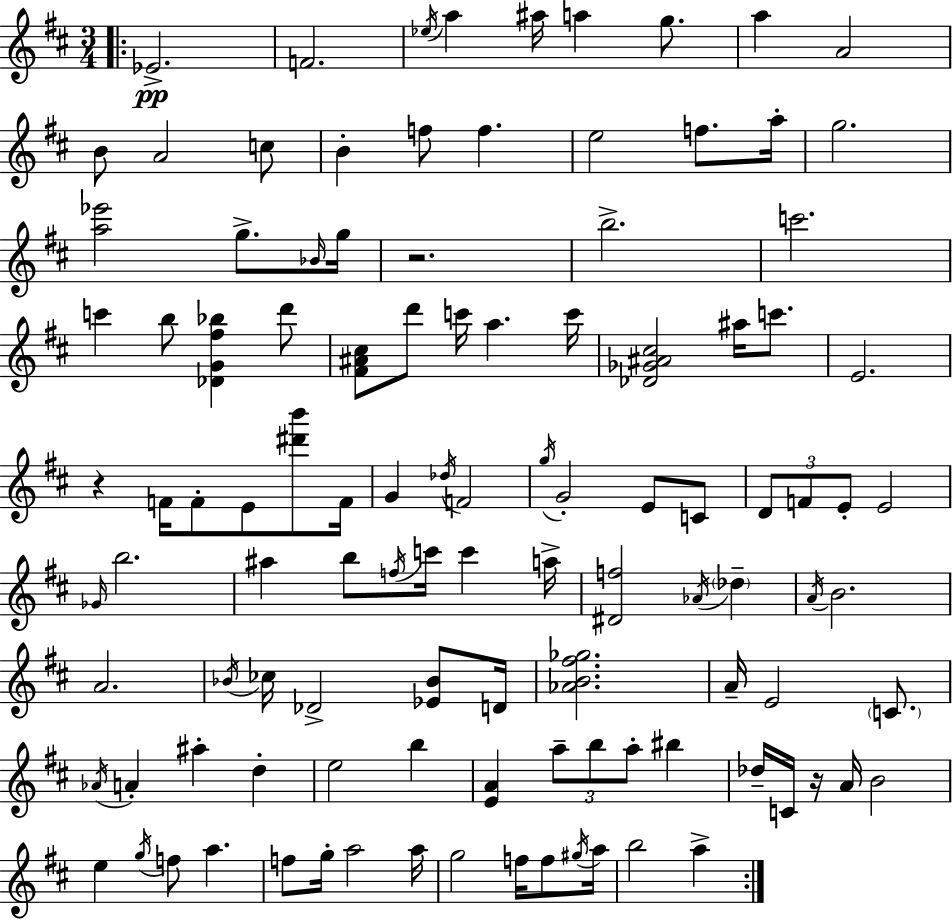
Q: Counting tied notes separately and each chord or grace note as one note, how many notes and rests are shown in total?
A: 110